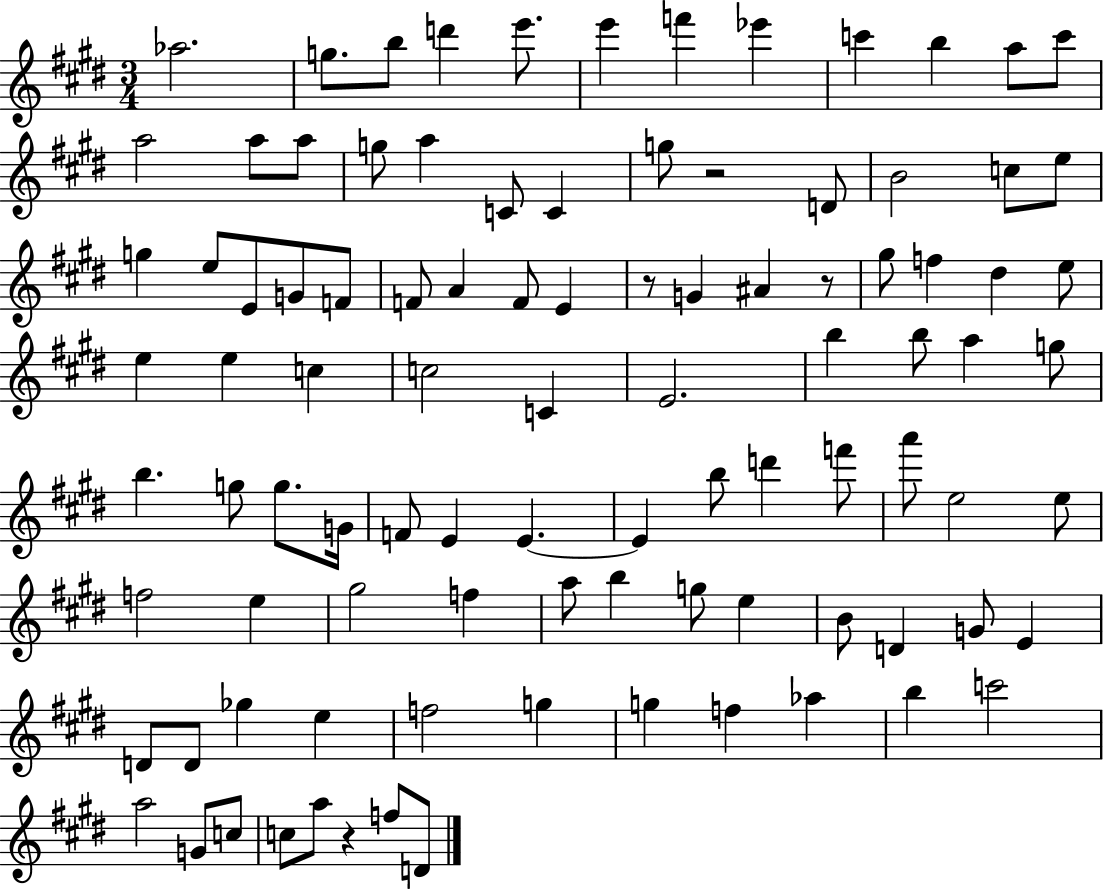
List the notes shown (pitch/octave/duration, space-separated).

Ab5/h. G5/e. B5/e D6/q E6/e. E6/q F6/q Eb6/q C6/q B5/q A5/e C6/e A5/h A5/e A5/e G5/e A5/q C4/e C4/q G5/e R/h D4/e B4/h C5/e E5/e G5/q E5/e E4/e G4/e F4/e F4/e A4/q F4/e E4/q R/e G4/q A#4/q R/e G#5/e F5/q D#5/q E5/e E5/q E5/q C5/q C5/h C4/q E4/h. B5/q B5/e A5/q G5/e B5/q. G5/e G5/e. G4/s F4/e E4/q E4/q. E4/q B5/e D6/q F6/e A6/e E5/h E5/e F5/h E5/q G#5/h F5/q A5/e B5/q G5/e E5/q B4/e D4/q G4/e E4/q D4/e D4/e Gb5/q E5/q F5/h G5/q G5/q F5/q Ab5/q B5/q C6/h A5/h G4/e C5/e C5/e A5/e R/q F5/e D4/e